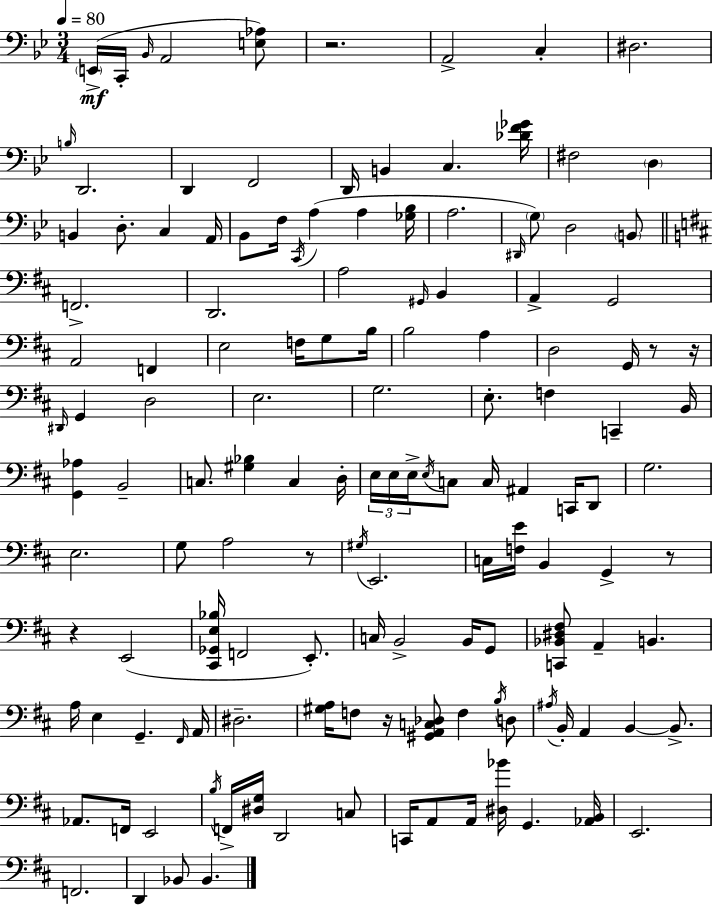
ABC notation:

X:1
T:
M:3/4
L:1/8
Q:1/4=80
K:Bb clef=bass
(!mf!!accent!=E,,/2 .C,,/2 {B,,/2} A,,4 [=E,_A,]) | z6 | !accent!A,,4 .C,2 | ^D,6 |
{=B,/2} D,,6 | D,,2 F,,4 | D,,/2 =B,,2 C,3 [_DF_G]/2 | ^F,4 D,2 |
=B,,2 .D,3/2 C,2 A,,/2 | B,, F,/2 {/C,,/2} (A,2 A,2 [_G,B,]/2 | A,6 | {^D,,/2} G,) =D,4 =B,, ||
K:Bm clef=bass
!accent!=F,,6 | D,,6 | A,4 {^G,,/2} B,,2 | !accent!A,,2 G,,4 |
A,,4 =F,,2 | E,4 =F,/2 G, B,/2 | B,4 A,2 | D,4 G,,/2 z z/2 |
{^D,,/2} G,,2 =D,4 | E,6 | G,6 | .E,3/2 =F,2 !tenuto!=C,,2 B,,/2 |
[G,,_A,]2 !tenuto!B,,4 | =C,3/2 [^G,_B,]2 =C,2 .D,/2 | (3E,/2 E,/2 !accent!E,/2 {/E,/2} =C, =C,/2 ^A,,2 =C,,/2 D,, | G,6 |
E,6 | G, A,4 z | {/^G,/2} E,,6 | =C,/2 [=F,E]/2 B,,2 !accent!G,,2 z |
z2 (E,,4 | [C,,_G,,E,_B,]/2 =F,,4 .E,,3/2) | =C,/2 !accent!B,,4 B,,/2 G,, | [=C,,_B,,^D,F,] !tenuto!A,,2 =B,,3 |
A,/2 E,2 !tenuto!G,,3 {F,,/2} A,,/2 | !tenuto!^D,6 | [^G,A,]/2 =F, z/2 [^G,,A,,=C,_D,] =F,2 {/B,/2} =D, | {/^A,/2} .B,,/2 =A,,2 B,,2- !accent!B,,3/2 |
_A,,3/2 =F,,/2 E,,4 | {/B,/2} !accent!=F,,/2 [^D,G,]/2 =D,,4 =C, | =C,,/2 A,, A,,/2 [^D,_B]/2 G,,3 [_A,,=B,,]/2 | E,,6 |
=F,,6 | D,,2 _B,, _B,,3 |]